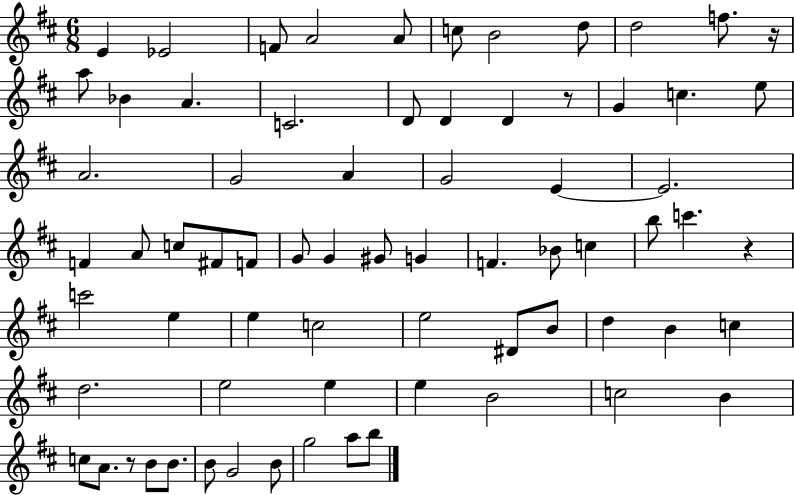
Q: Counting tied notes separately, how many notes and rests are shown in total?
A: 71